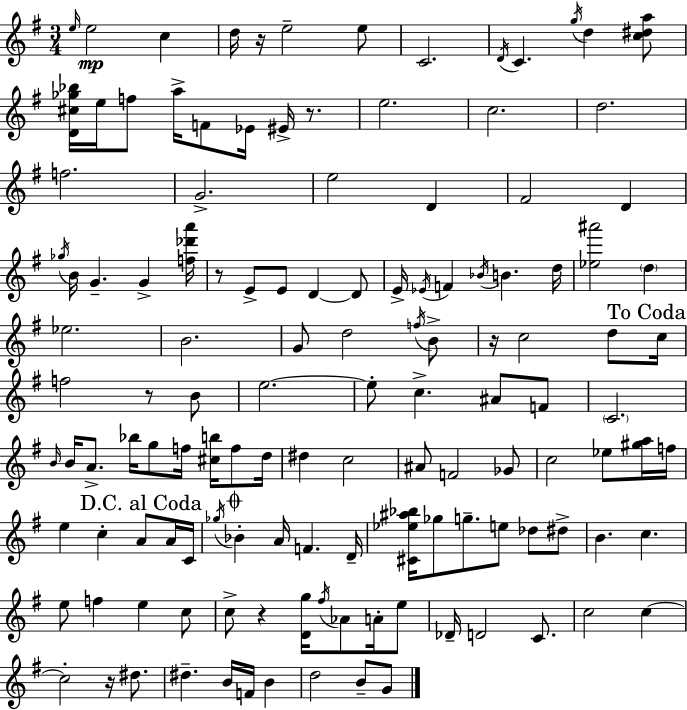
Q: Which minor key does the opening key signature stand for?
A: E minor